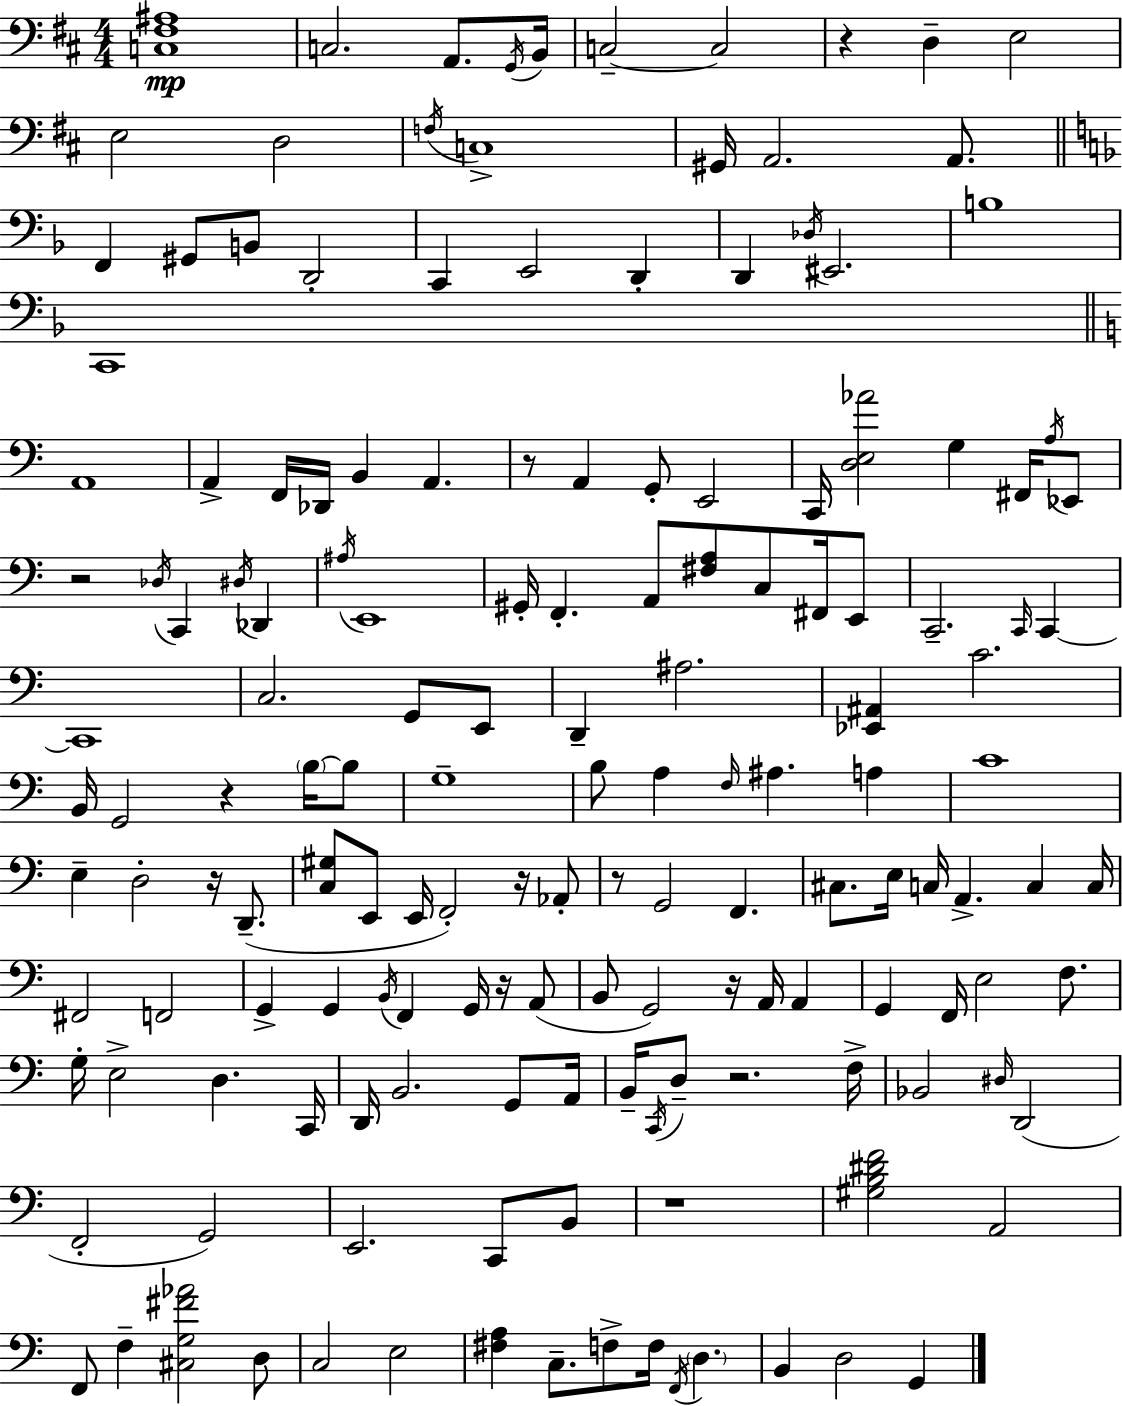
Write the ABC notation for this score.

X:1
T:
M:4/4
L:1/8
K:D clef=bass
!mp![=C,F,^A,]8 | =C,6 A,,3/2 {/G,,/2} B,,/2 | !tenuto!=C,4- =C,4 | z2 !tenuto!D,2 E,4 |
E,4 D,4 | {/=F,/2} !accent!=C,8 | ^G,,/2 A,,6 A,,3/2 ||
K:F clef=bass
F,,2 ^G,, =B,, .D,,4 | C,,2 E,,4 .D,,2 | D,,2 {/_D,/2} ^E,,6 | =B,8 |
C,,8 ||
K:C clef=bass
A,,8 | !accent!A,,2 F,,/2 _D,,/2 B,,2 A,,3 | z A,,2 .G,, E,,4 | C,,/2 [D,E,_A]4 G,2 ^F,,/2 {/=A,/2} _E,, |
z4 {/_D,/2} C,,2 {/^D,/2} _D,,2 | {/^A,/2} E,,8 | .^G,,/2 .F,,3 A,, [^F,A,] C, ^F,,/2 E,, | !tenuto!C,,6 {C,,/2} C,,2- |
C,,8 | C,6 G,, E,, | !tenuto!D,,2 ^A,6 | [_E,,^A,,]2 C6 |
B,,/2 G,,4 z2 B,/2- B, | !tenuto!G,8 | B, A,2 {F,/2} ^A,3 =A,2 | C8 |
!tenuto!E,2 .D,4 z/2 (!tenuto!D,,3/2 | [C,^G,] E,, E,,/2 .F,,4) z/2 ._A,, | z G,,4 F,,3 | ^C,3/2 E,/2 =C,/2 !accent!A,,3 =C,2 =C,/2 |
^F,,4 =F,,4 | !accent!G,,2 G,,2 {/B,,/2} F,,2 G,,/2 z/2 (A,, | B,, G,,4) z/2 A,,/2 A,,2 | G,,2 F,,/2 E,4 F,3/2 |
.G,/2 !accent!E,4 D,3 C,,/2 | D,,/2 B,,6 G,, A,,/2 | !tenuto!B,,/2 {/C,,/2} !tenuto!D, z6 !accent!F,/2 | _B,,4 {^D,/2} (=D,,4 |
.F,,4 G,,4) | E,,6 C,, B,, | z8 | [^G,B,^DF]4 A,,4 |
F,, !tenuto!F,2 [^C,G,^F_A]4 D, | C,4 E,4 | [^F,A,]2 !tenuto!C,3/2 !accent!=F, =F,/2 {/=F,,/2} D,3 | B,,2 D,4 G,,2 |]